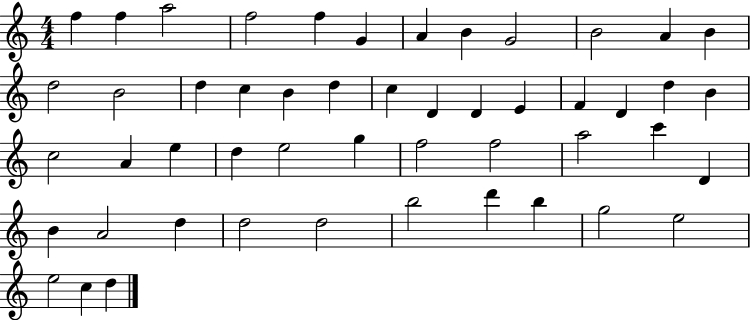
{
  \clef treble
  \numericTimeSignature
  \time 4/4
  \key c \major
  f''4 f''4 a''2 | f''2 f''4 g'4 | a'4 b'4 g'2 | b'2 a'4 b'4 | \break d''2 b'2 | d''4 c''4 b'4 d''4 | c''4 d'4 d'4 e'4 | f'4 d'4 d''4 b'4 | \break c''2 a'4 e''4 | d''4 e''2 g''4 | f''2 f''2 | a''2 c'''4 d'4 | \break b'4 a'2 d''4 | d''2 d''2 | b''2 d'''4 b''4 | g''2 e''2 | \break e''2 c''4 d''4 | \bar "|."
}